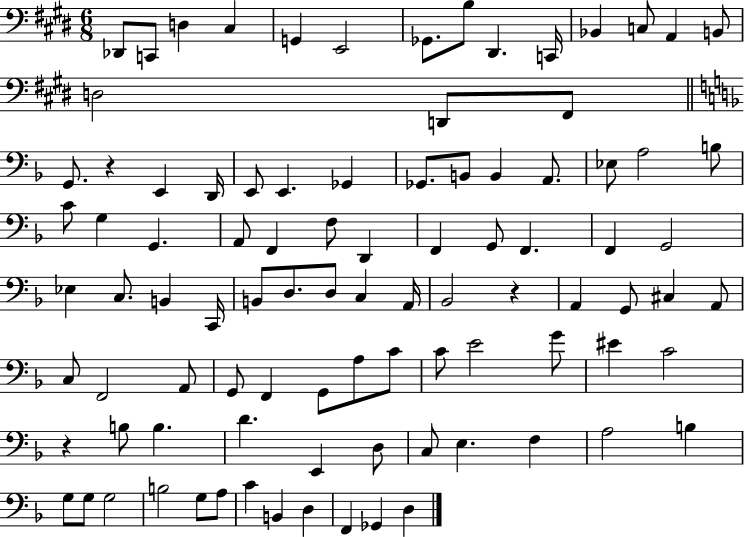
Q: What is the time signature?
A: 6/8